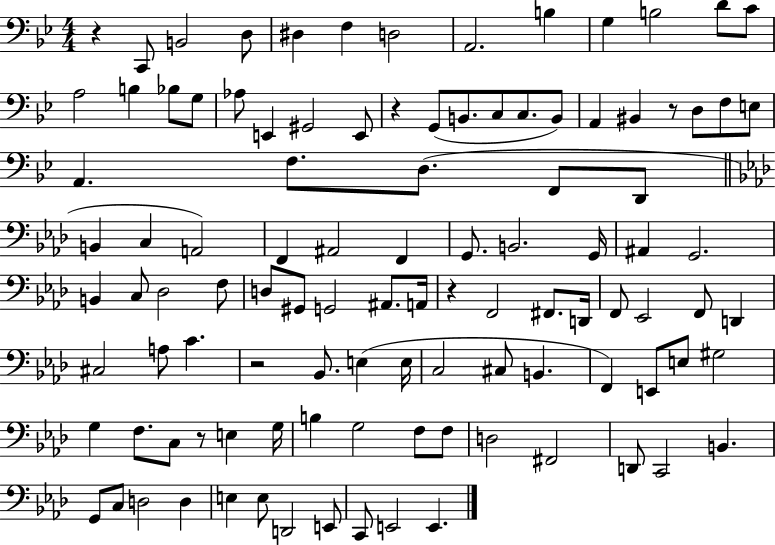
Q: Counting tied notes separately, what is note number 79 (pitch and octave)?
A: E3